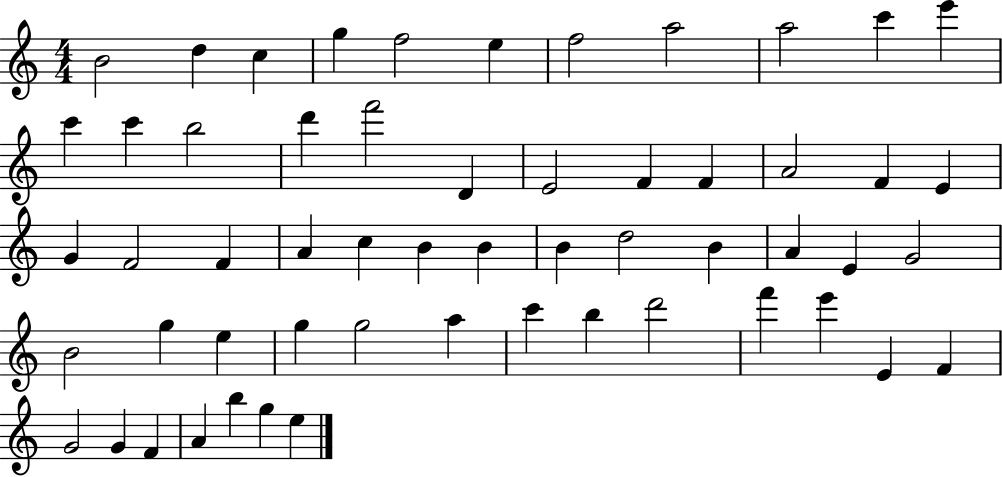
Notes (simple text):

B4/h D5/q C5/q G5/q F5/h E5/q F5/h A5/h A5/h C6/q E6/q C6/q C6/q B5/h D6/q F6/h D4/q E4/h F4/q F4/q A4/h F4/q E4/q G4/q F4/h F4/q A4/q C5/q B4/q B4/q B4/q D5/h B4/q A4/q E4/q G4/h B4/h G5/q E5/q G5/q G5/h A5/q C6/q B5/q D6/h F6/q E6/q E4/q F4/q G4/h G4/q F4/q A4/q B5/q G5/q E5/q